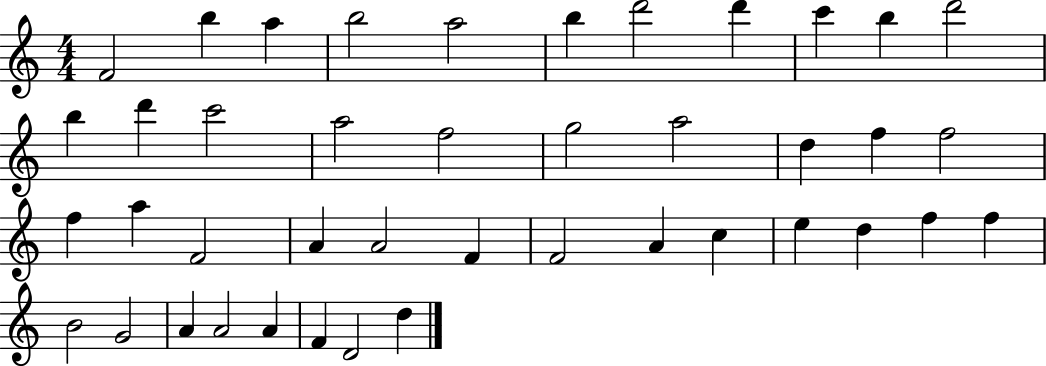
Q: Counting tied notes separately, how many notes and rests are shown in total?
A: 42